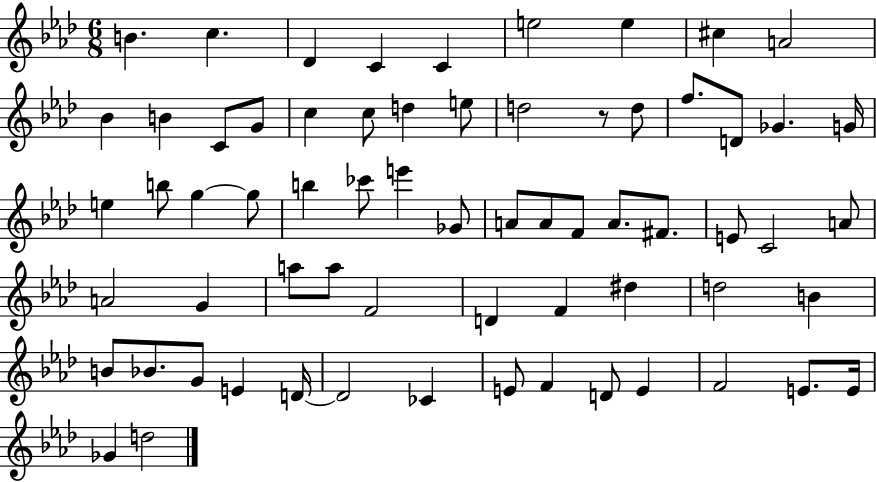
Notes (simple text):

B4/q. C5/q. Db4/q C4/q C4/q E5/h E5/q C#5/q A4/h Bb4/q B4/q C4/e G4/e C5/q C5/e D5/q E5/e D5/h R/e D5/e F5/e. D4/e Gb4/q. G4/s E5/q B5/e G5/q G5/e B5/q Cb6/e E6/q Gb4/e A4/e A4/e F4/e A4/e. F#4/e. E4/e C4/h A4/e A4/h G4/q A5/e A5/e F4/h D4/q F4/q D#5/q D5/h B4/q B4/e Bb4/e. G4/e E4/q D4/s D4/h Cb4/q E4/e F4/q D4/e E4/q F4/h E4/e. E4/s Gb4/q D5/h